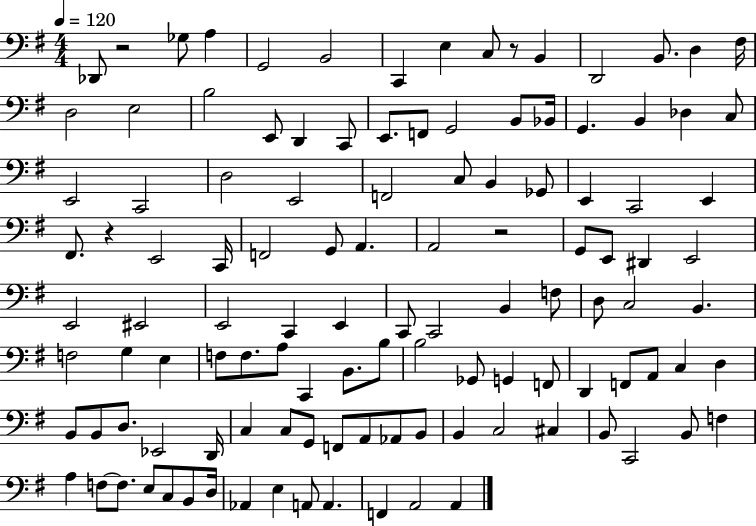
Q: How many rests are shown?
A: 4